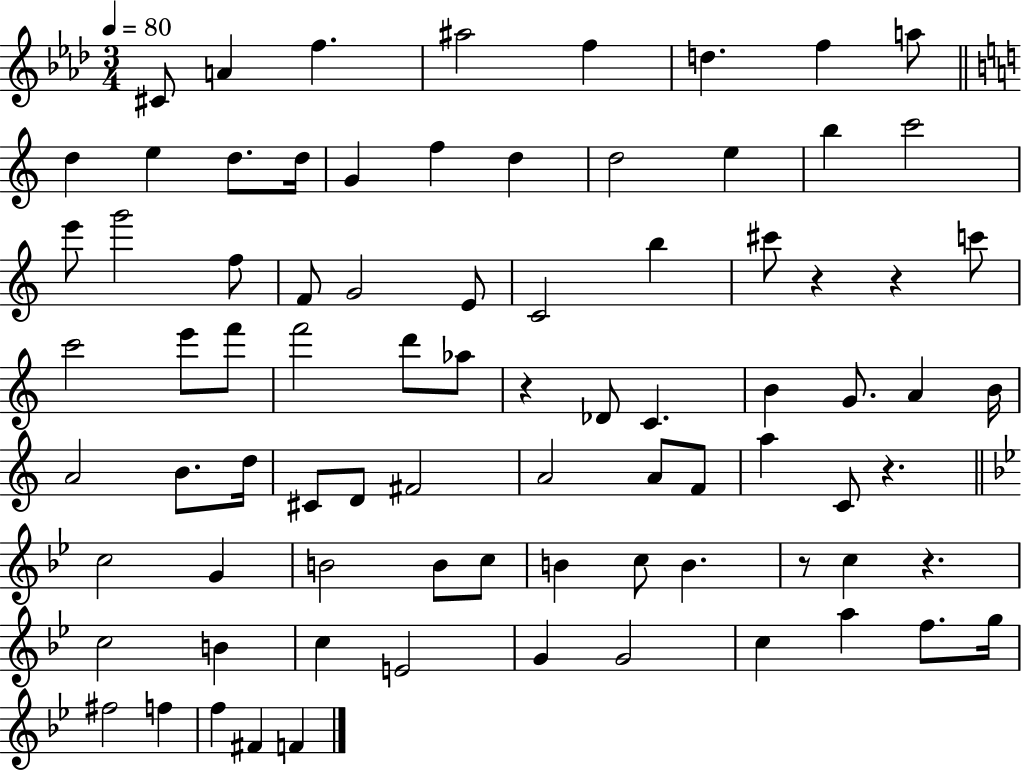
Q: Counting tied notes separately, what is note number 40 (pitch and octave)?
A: A4